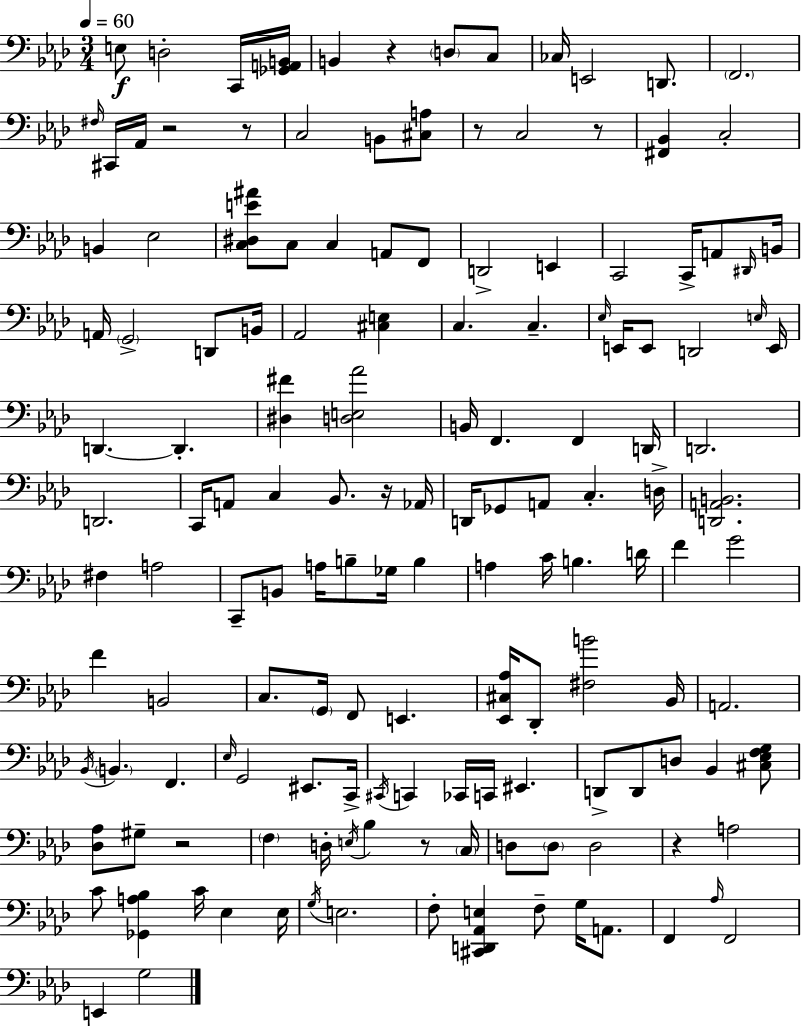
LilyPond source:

{
  \clef bass
  \numericTimeSignature
  \time 3/4
  \key aes \major
  \tempo 4 = 60
  e8\f d2-. c,16 <ges, a, b,>16 | b,4 r4 \parenthesize d8 c8 | ces16 e,2 d,8. | \parenthesize f,2. | \break \grace { fis16 } cis,16 aes,16 r2 r8 | c2 b,8 <cis a>8 | r8 c2 r8 | <fis, bes,>4 c2-. | \break b,4 ees2 | <c dis e' ais'>8 c8 c4 a,8 f,8 | d,2-> e,4 | c,2 c,16-> a,8 \grace { dis,16 } b,16 | \break a,16 \parenthesize g,2-> d,8 b,16 | aes,2 <cis e>4 | c4. c4.-- | \grace { ees16 } e,16 e,8 d,2 \grace { e16 } e,16 | \break d,4.~ d,4.-. | <dis fis'>4 <d e aes'>2 | b,16 f,4. f,4 d,16 | d,2. | \break d,2. | c,16 a,8 c4 bes,8. r16 aes,16 | d,16 ges,8 a,8 c4.-. d16-> | <d, a, b,>2. | \break fis4 a2 | c,8-- b,8 a16 b8-- ges16 b4 | a4 c'16 b4. d'16 | f'4 g'2 | \break f'4 b,2 | c8. \parenthesize g,16 f,8 e,4. | <ees, cis aes>16 des,8-. <fis b'>2 bes,16 | a,2. | \break \acciaccatura { bes,16 } \parenthesize b,4. f,4. | \grace { ees16 } g,2 eis,8. c,16-> | \acciaccatura { cis,16 } c,4 ces,16 c,16 eis,4. | d,8-> d,8 d8 bes,4 <cis ees f g>8 | \break <des aes>8 gis8-- r2 | \parenthesize f4 d16-. \acciaccatura { e16 } bes4 r8 \parenthesize c16 | d8 \parenthesize d8 d2 | r4 a2 | \break c'8 <ges, a bes>4 c'16 ees4 ees16 | \acciaccatura { g16 } e2. | f8-. <cis, d, aes, e>4 f8-- g16 a,8. | f,4 \grace { aes16 } f,2 | \break e,4 g2 | \bar "|."
}